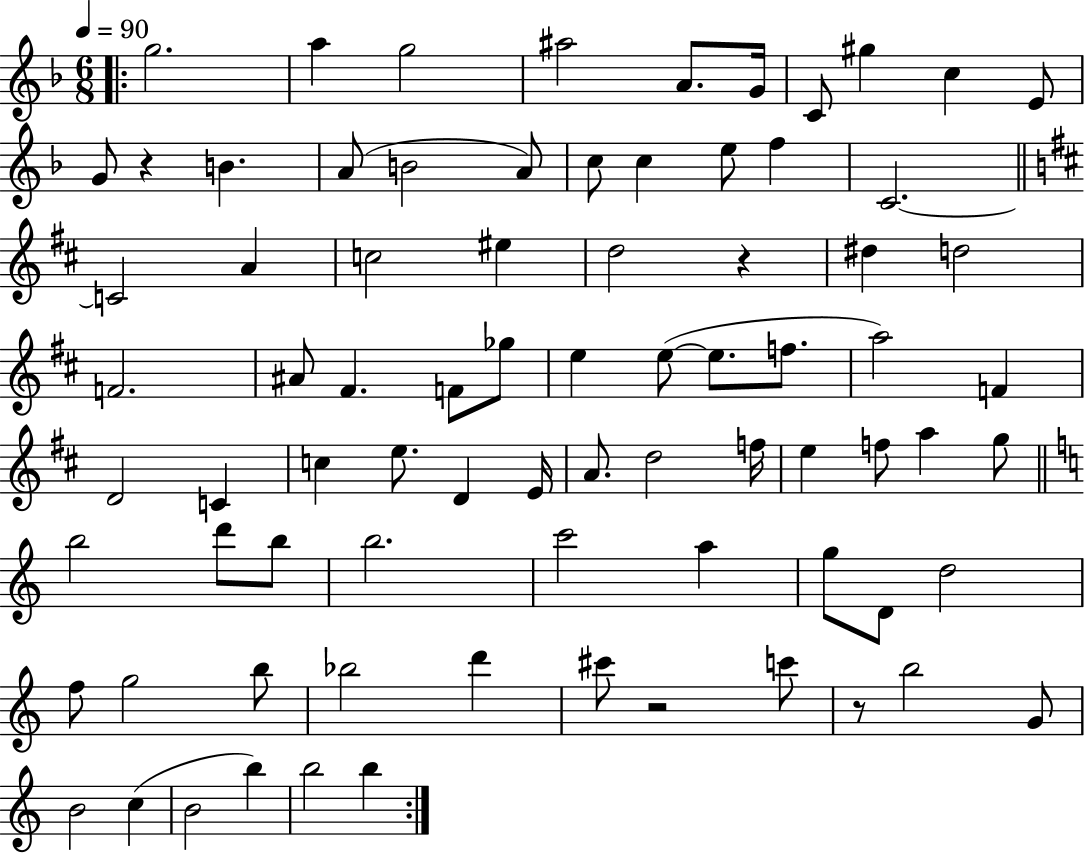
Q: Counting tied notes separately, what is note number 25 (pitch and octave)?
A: D5